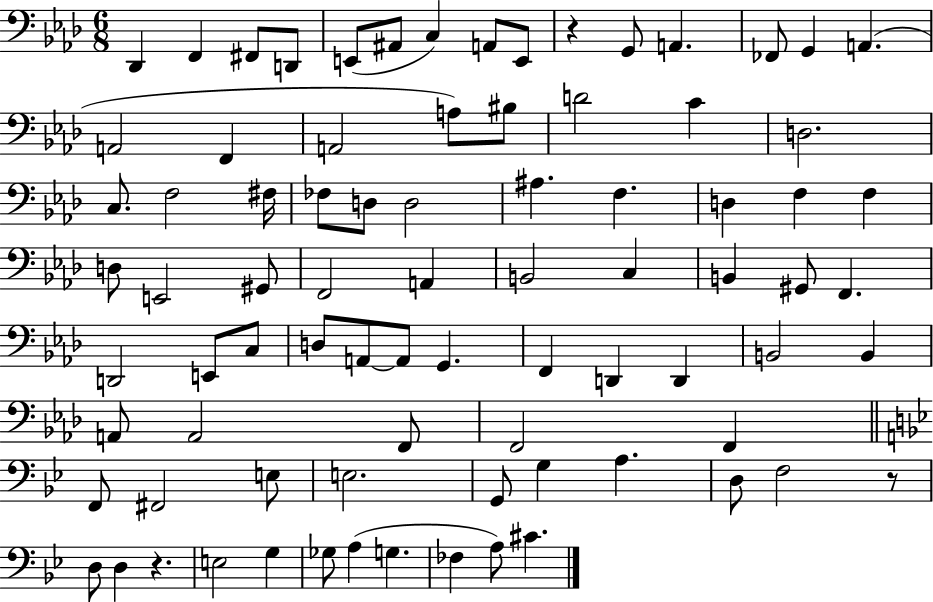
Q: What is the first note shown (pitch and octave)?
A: Db2